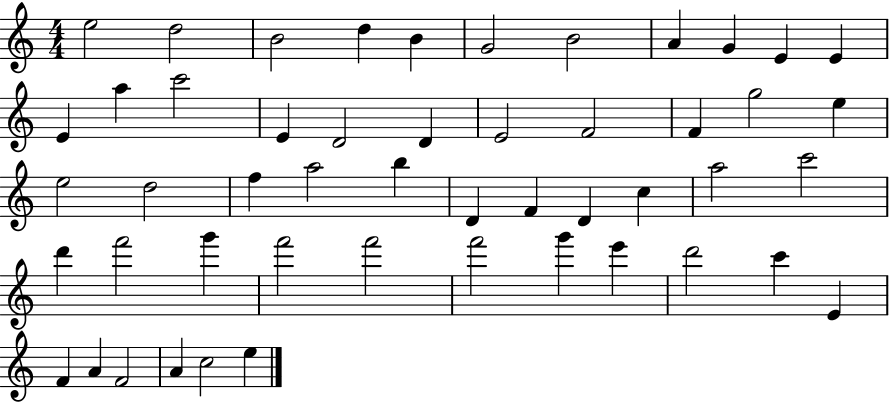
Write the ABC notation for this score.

X:1
T:
M:4/4
L:1/8
K:C
e4 d4 | B4 d2 B2 | G4 B4 | A2 G2 E2 E2 |
E2 a2 c'4 | E2 D4 D2 | E4 F4 | F2 g4 e2 |
e4 d4 | f2 a4 b2 | D2 F2 D2 c2 | a4 c'4 |
d'2 f'4 g'2 | f'4 f'4 | f'4 g'2 e'2 | d'4 c'2 E2 |
F2 A2 F4 | A2 c4 e2 |]